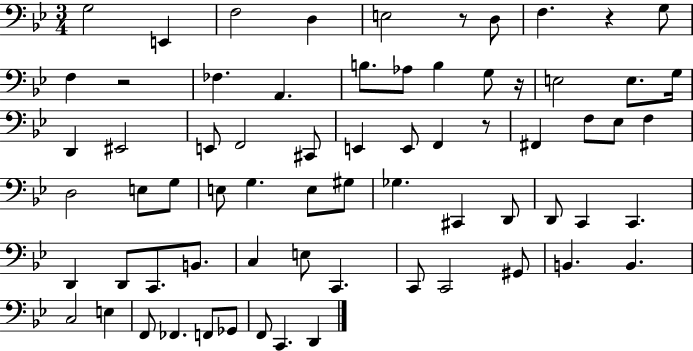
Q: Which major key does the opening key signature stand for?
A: Bb major